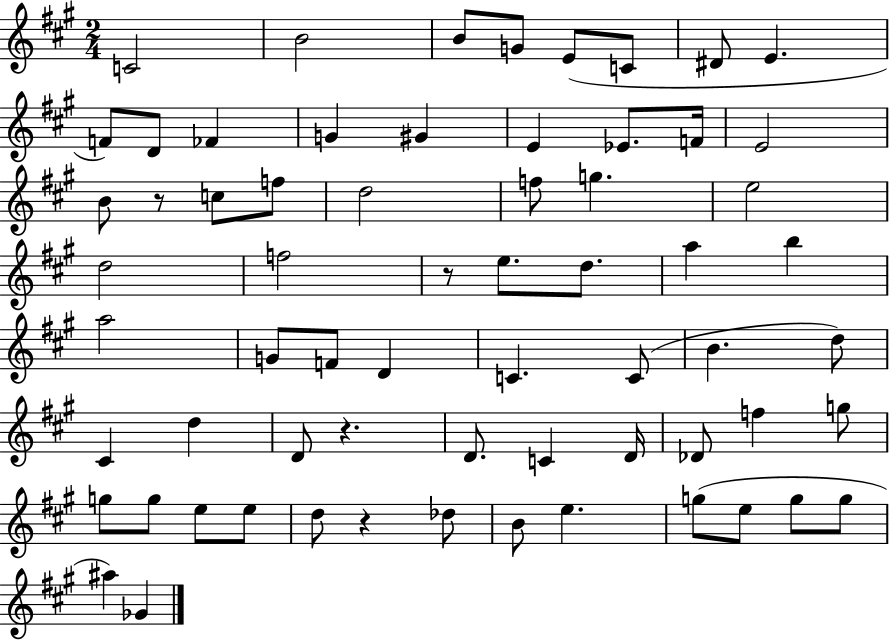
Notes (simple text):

C4/h B4/h B4/e G4/e E4/e C4/e D#4/e E4/q. F4/e D4/e Fb4/q G4/q G#4/q E4/q Eb4/e. F4/s E4/h B4/e R/e C5/e F5/e D5/h F5/e G5/q. E5/h D5/h F5/h R/e E5/e. D5/e. A5/q B5/q A5/h G4/e F4/e D4/q C4/q. C4/e B4/q. D5/e C#4/q D5/q D4/e R/q. D4/e. C4/q D4/s Db4/e F5/q G5/e G5/e G5/e E5/e E5/e D5/e R/q Db5/e B4/e E5/q. G5/e E5/e G5/e G5/e A#5/q Gb4/q